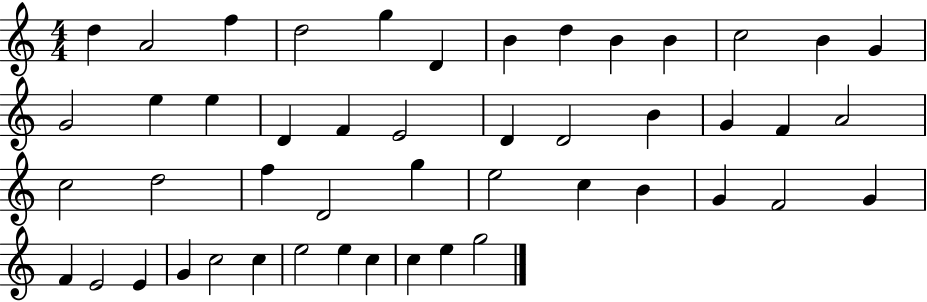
X:1
T:
M:4/4
L:1/8
K:C
d2 A4 f2 | d4 g2 D2 | B2 d2 B2 B2 | c4 B2 G2 |
G4 e2 e2 | D2 F2 E4 | D2 D4 B2 | G2 F2 A4 |
c4 d4 | f2 D4 g2 | e4 c2 B2 | G2 F4 G2 |
F2 E4 E2 | G2 c4 c2 | e4 e2 c2 | c2 e2 g4 |]